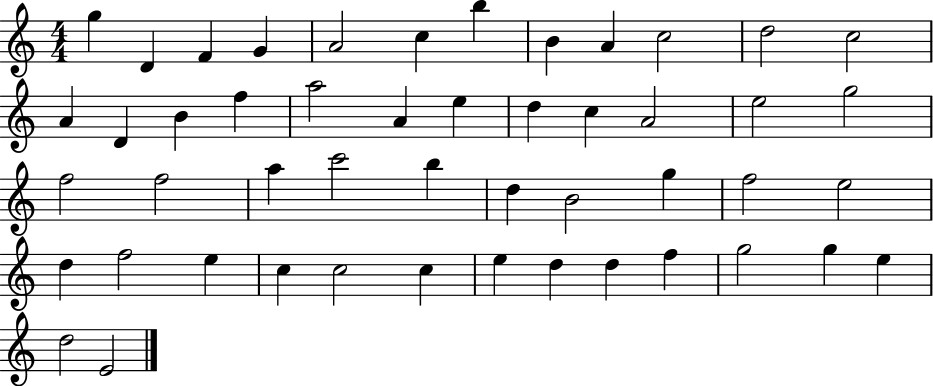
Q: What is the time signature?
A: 4/4